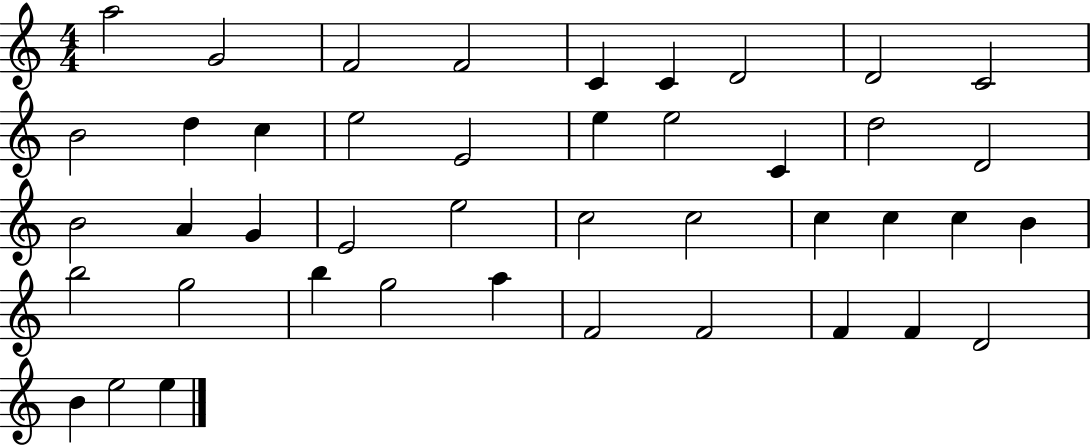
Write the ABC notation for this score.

X:1
T:
M:4/4
L:1/8
K:C
a4 G4 | F4 F4 | C2 C2 D4 | D4 C4 |
B4 d2 c2 | e4 E4 | e2 e4 C2 | d4 D4 |
B4 A2 G2 | E4 e4 | c4 c4 | c2 c2 c2 B2 |
b4 g4 | b2 g4 a2 | F4 F4 | F2 F2 D4 |
B2 e4 e2 |]